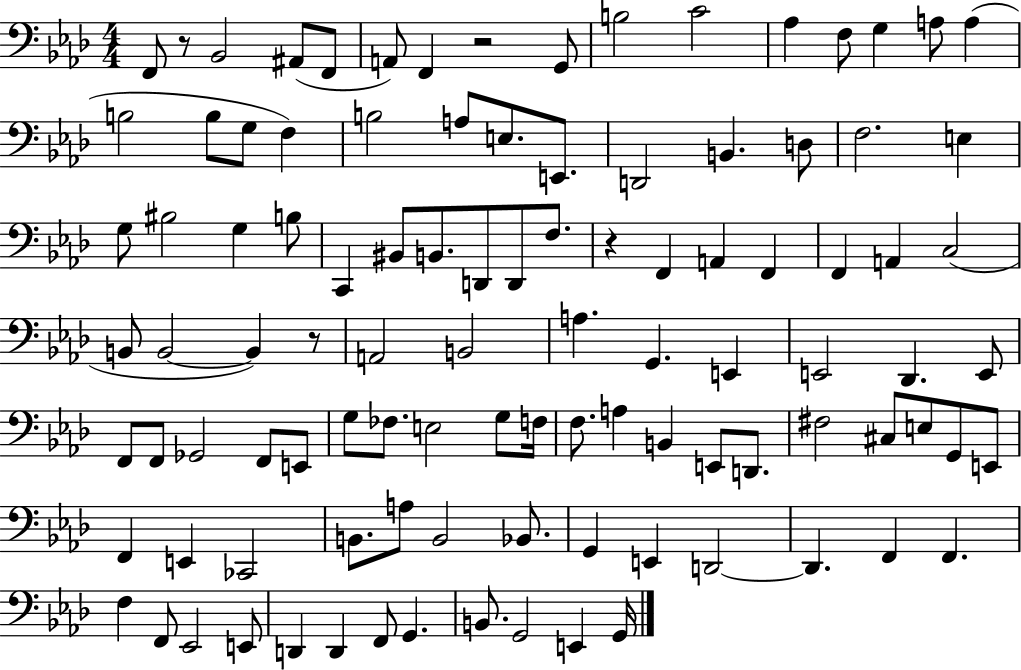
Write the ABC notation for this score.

X:1
T:
M:4/4
L:1/8
K:Ab clef=bass
F,, z B,,4 (^A,, F,, | =A,,) F,,2 z4 G,, | =B,4 C4 | A,2 F, G,2 =A, (=A,2 |
=B,4 =B, G, F,2) | =B,4 =A, =E,3/2 =E,,3/2 | =D,,4 =B,,3 =D, | F,6 =E,2 |
G, ^B,4 G,2 =B, | C,,2 ^B,, =B,,3/2 =D,, =D,, F,3/2 | z2 F,,2 =A,,2 F,,2 | F,,2 =A,,2 (C,4 |
=B,, =B,,4- =B,,2) z | =A,,4 =B,,4 | =A,3 G,,3 =E,,2 | =E,,4 D,,3 =E,, |
F,, F,, _G,,4 F,, =E,, | G, _F,3/2 =E,4 G, =F,/2 | F,3/2 =A,2 =B,,2 =E,, =D,,3/2 | ^F,4 ^C, =E, G,, =E,, |
F,,2 =E,,2 _C,,4 | =B,,3/2 =A, =B,,4 _B,,3/2 | G,,2 =E,,2 =D,,4- | =D,,3 F,,2 F,,3 |
F,2 F,, E,,4 =E,, | =D,,2 =D,,2 F,, G,,3 | =B,,3/2 G,,4 =E,,2 G,,/2 |]